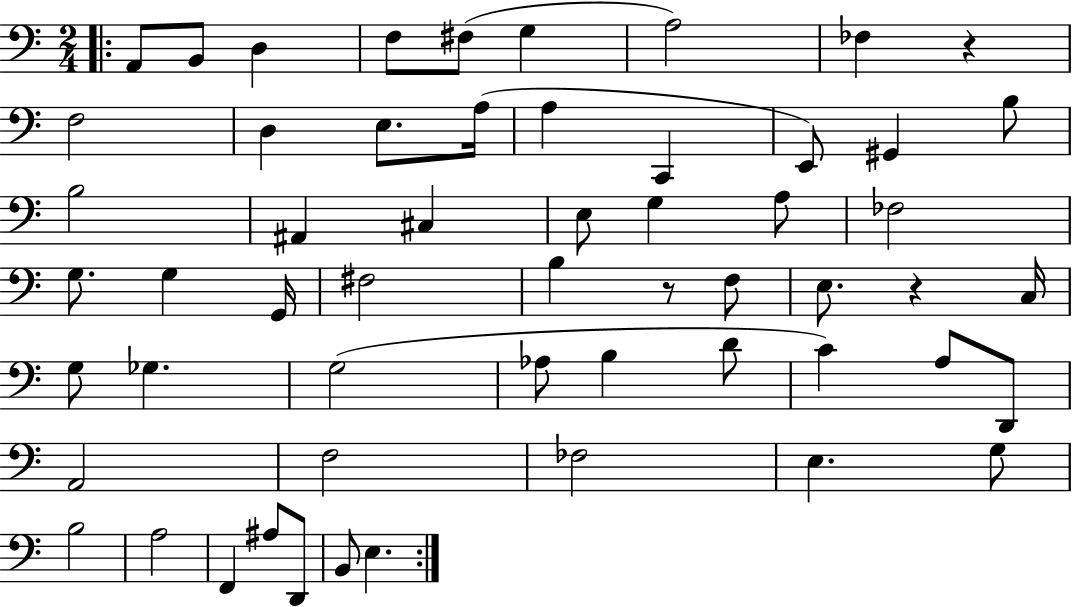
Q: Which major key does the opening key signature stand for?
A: C major